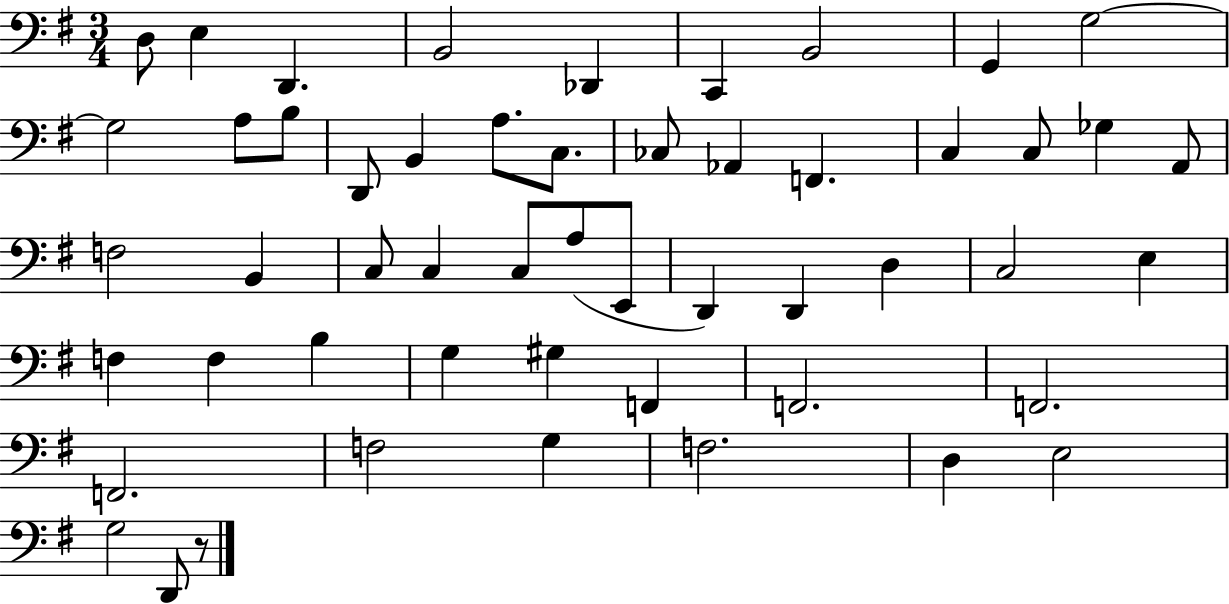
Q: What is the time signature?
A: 3/4